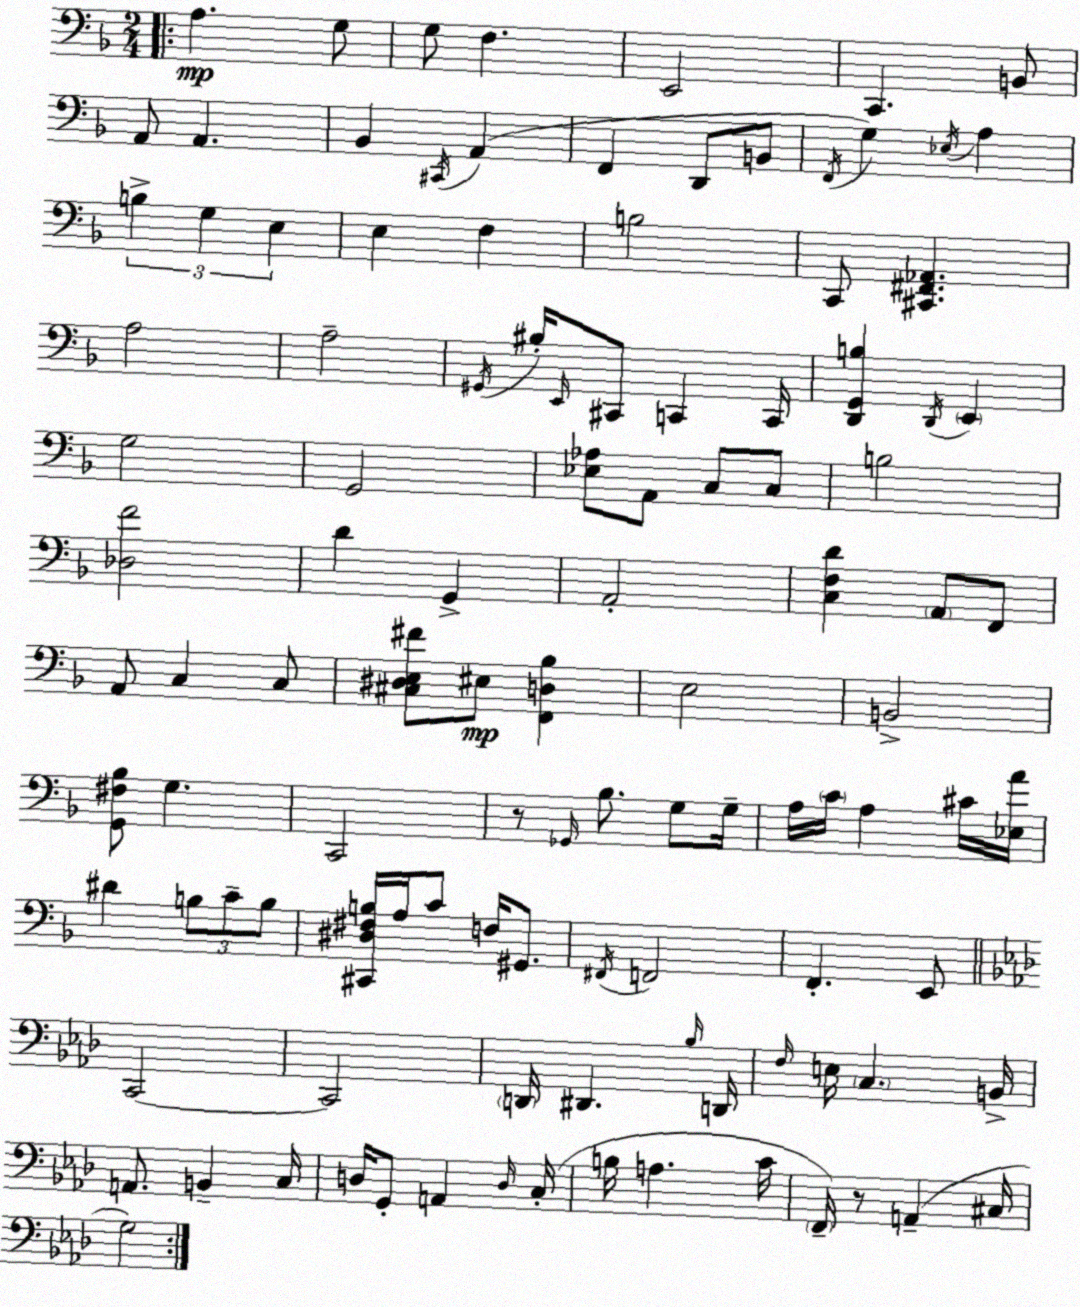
X:1
T:
M:2/4
L:1/8
K:Dm clef=bass
|: !mp!A,3 G, | G, F,3 | E,,4 | C,,3 =B,, |
A,, A,,3 | B,,2 {/^C,,/2} (A,,2 | F,,2 D,, =B,, | {/F,,/2} G,2) {/_E,/2} A,2 |
(3!accent!=B,2 G,2 E,2 | E,2 F,2 | =B,4 | C,, [^C,,^F,,_A,,]3 |
A,4 | !tenuto!A,4 | {/^G,,/2} .^B,/2 {E,,/2} ^C,, =C,,2 =C,,/2 | [D,,G,,=B,]2 {/D,,/2} E,,2 |
G,4 | G,,4 | [_E,_A,] =A,, C, C, | =B,4 |
[_D,F]4 | D2 !accent!G,,2 | .A,,4 | [C,F,D]2 A,, F,, |
A,, C,2 C, | [^C,^D,E,^F] !mp!^E, [=F,,=D,B,]2 | E,4 | !accent!=B,,4 |
[G,,^F,B,] G,3 | C,,4 | z {_G,,/2} B,3/2 =G, !tenuto!=G,/2 | A,/2 C/2 A,2 ^C/2 [_E,A]/2 |
^D2 (3=B, !tenuto!C =B, | [^C,,^D,^F,=B,]/2 A,/2 =C =F,/2 ^G,,3/2 | {/^F,,/2} =F,,4 | .F,,3 E,, ||
K:Ab clef=bass
C,,4- | C,,4 | =D,,/2 ^D,,3 {B,/2} =D,,/2 | {F,/2} =E,/2 C,3 !accent!=B,,/2 |
=A,,3/2 !tenuto!=B,,2 C,/2 | =D,/2 .G,, =A,,2 {=D,/2} (.C,/2 | =B,/2 =A,3 C/2 | !tenuto!F,,/2) z (!tenuto!=A,,2 ^C,/2 |
G,4) :|